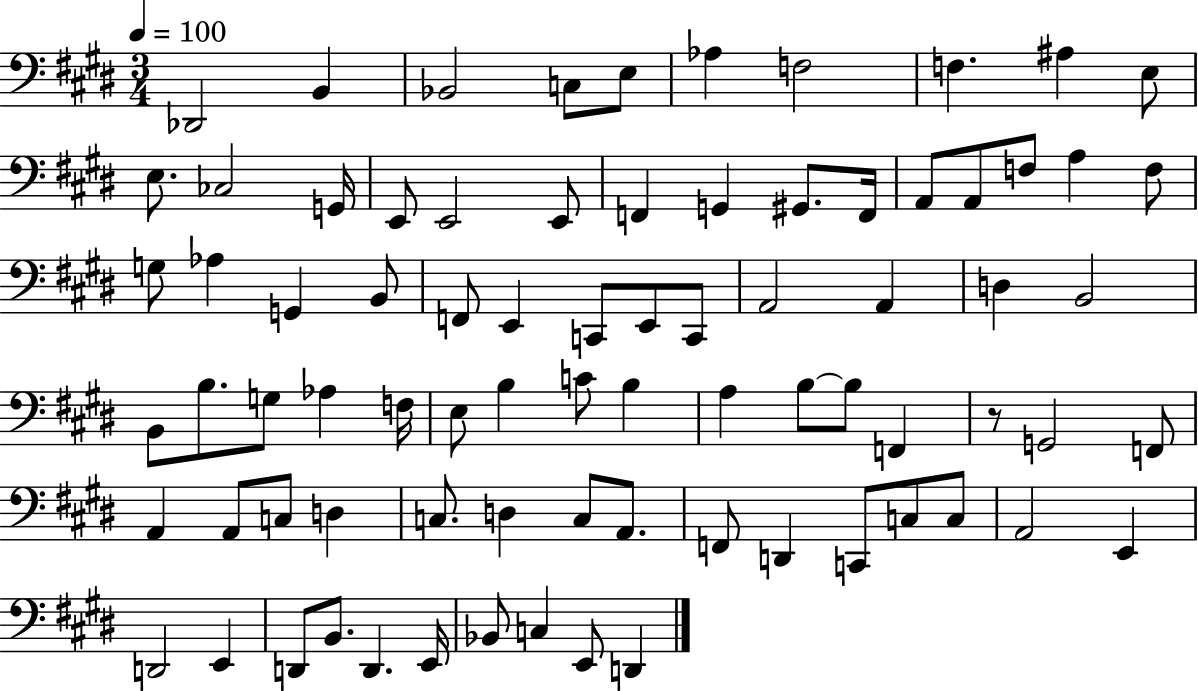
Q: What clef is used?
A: bass